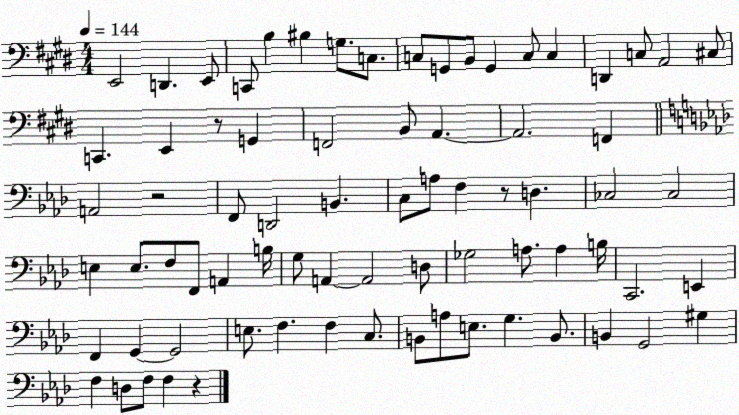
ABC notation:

X:1
T:
M:4/4
L:1/8
Q:1/4=144
K:E clef=bass
E,,4 =D,,3 E,, | =C,, B,2 ^B,2 =G,3/2 =C,3/2 | =C, =G,, B,, =G,,2 =C, =C,2 | =D,,2 =C, A,,4 ^C, |
=C,,3 E,,2 z =G,,2 | =F,,4 B,, A,,3- | A,,6 =F,,2 ||
K:Fm clef=bass
=A,,4 z4 | F,, =D,,4 =B,,3 | C, =A, F,2 z =D,3 | _C,4 _C,4 |
=E,2 =E,3/2 F, F,, =A,,2 =B,/2 | G, =A,,2- =A,,4 =D, | _G,4 =A,3/2 =A,2 =B,/2 | C,,6 =E,,2 |
F,,2 G,,2- G,,4 | =E,3/2 F,3 F,2 C,3/2 | =B,, =A, =E,3/2 G,3 =B,,3/2 | =B,,2 G,,4 ^G,2 |
F,2 =D, F, F,2 z2 |]